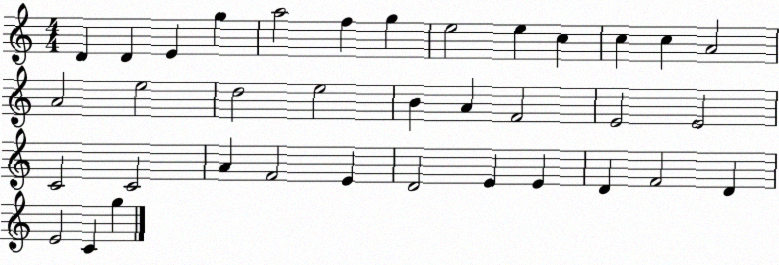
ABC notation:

X:1
T:
M:4/4
L:1/8
K:C
D2 D2 E2 g2 | a4 f2 g2 | e4 e2 c2 | c2 c2 A4 |
A4 e4 | d4 e4 | B2 A2 F4 | E4 E4 |
C4 C4 | A2 F4 E2 | D4 E2 E2 | D2 F4 D2 |
E4 C2 g2 |]